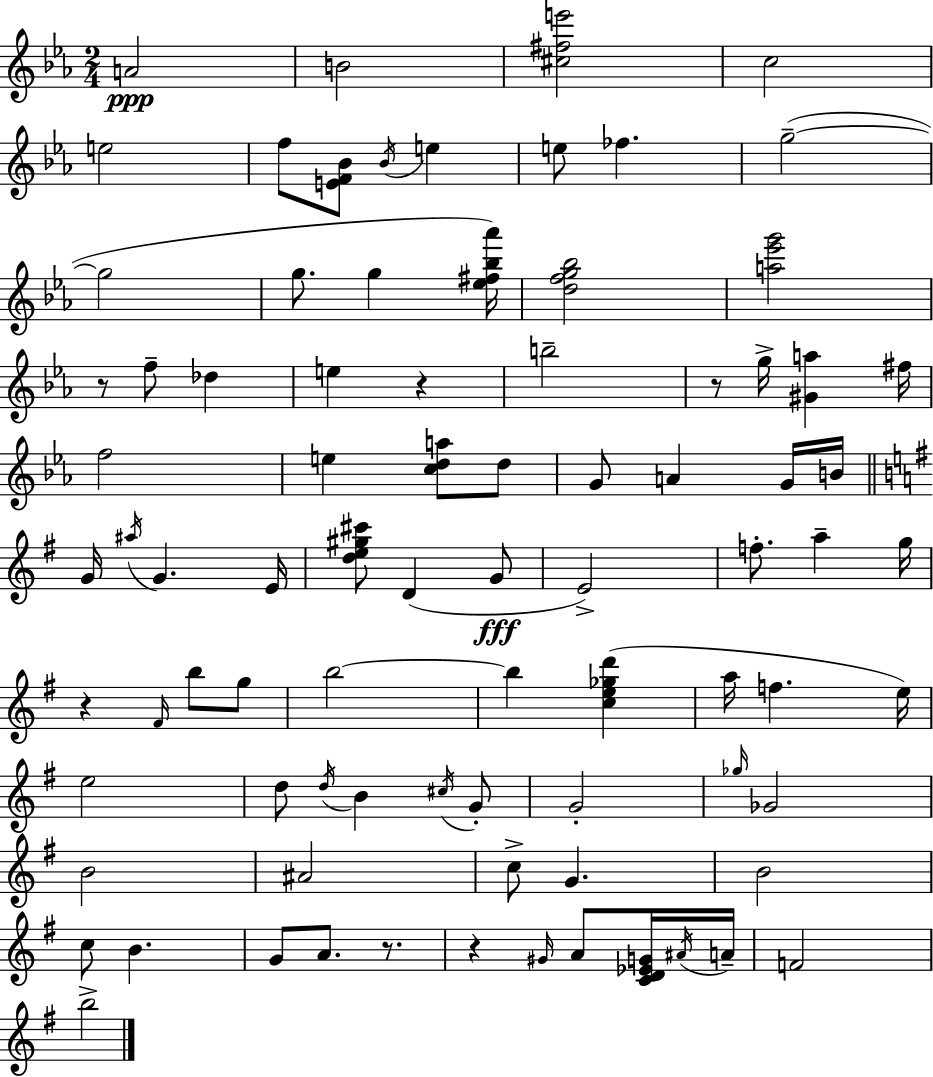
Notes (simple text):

A4/h B4/h [C#5,F#5,E6]/h C5/h E5/h F5/e [E4,F4,Bb4]/e {Bb4/s} E5/q E5/e Fb5/q. G5/h G5/h G5/e. G5/q [Eb5,F#5,Bb5,Ab6]/s [D5,F5,G5,Bb5]/h [A5,Eb6,G6]/h R/e F5/e Db5/q E5/q R/q B5/h R/e G5/s [G#4,A5]/q F#5/s F5/h E5/q [C5,D5,A5]/e D5/e G4/e A4/q G4/s B4/s G4/s {A#5/s} G4/q. E4/s [D5,E5,G#5,C#6]/e D4/q G4/e E4/h F5/e. A5/q G5/s R/q {F#4/s} B5/e G5/e B5/h B5/q [C5,E5,Gb5,D6]/q A5/s F5/q. E5/s E5/h D5/e {D5/s} B4/q {C#5/s} G4/e G4/h {Gb5/s} Gb4/h B4/h A#4/h C5/e G4/q. B4/h C5/e B4/q. G4/e A4/e. R/e. R/q {G#4/s} A4/e [C4,D4,Eb4,G4]/s {A#4/s} A4/s F4/h B5/h